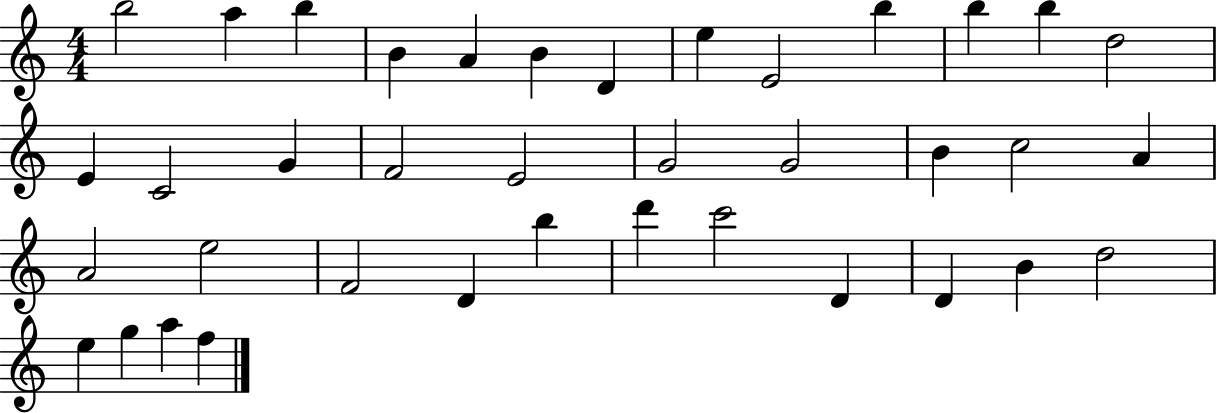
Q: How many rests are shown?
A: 0